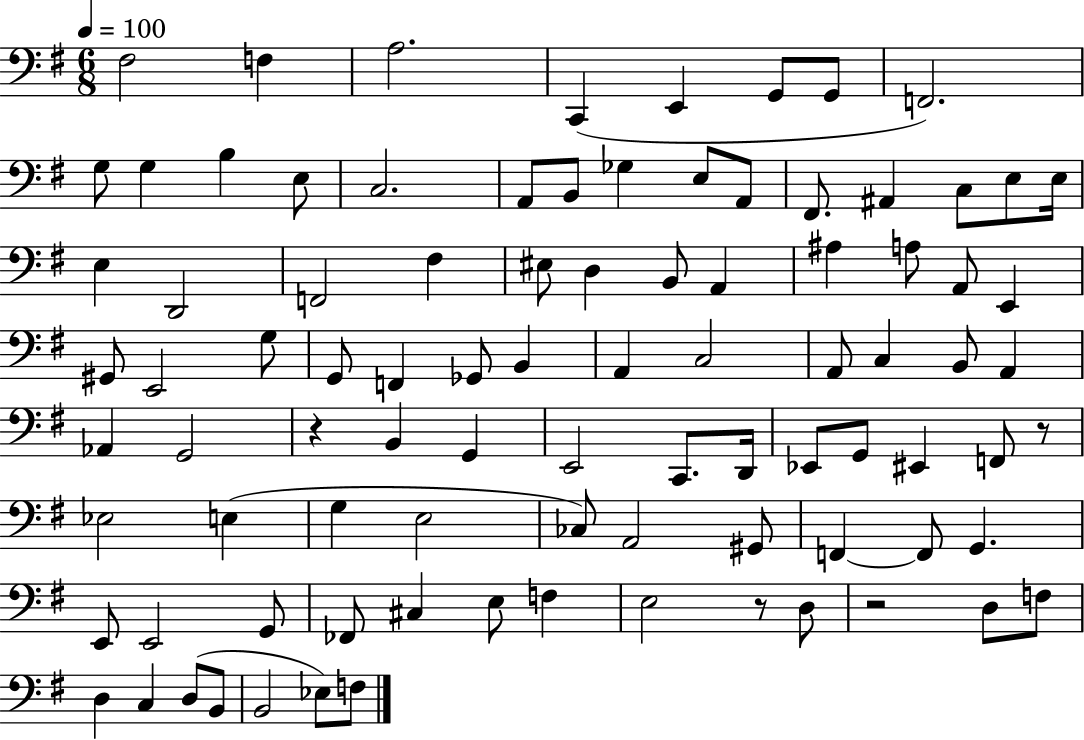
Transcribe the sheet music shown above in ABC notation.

X:1
T:
M:6/8
L:1/8
Q:1/4=100
K:G clef=bass
F,4 =F,2 | A,6 | (C,,2 E,,2 G,, G,, | =F,,6) |
G, G,2 B,2 E, | C,6 | A,, B,, _G,2 E, A,, | F,,3/2 ^A,,2 C, E, E,/2 |
E,2 D,,4 | =F,,4 ^F,2 | ^E, D,2 B,, A,,2 | ^A,2 =A, =A,, E,,2 |
^G,, E,,4 =G, | G,, =F,,2 _G,, B,,2 | A,,2 C,4 | A,, C,2 B,, A,,2 |
_A,,2 G,,4 | z2 B,,2 G,,2 | E,,4 C,,3/2 D,,/2 | _E,, G,, ^E,,2 =F,, z |
_E,4 (=E,2 | G,2 E,4 | _C,) A,,4 ^G,, | =F,,2- =F,, G,,3 |
E,, E,,4 G,, | _F,, ^C,2 E, =F,2 | E,4 z D, | z4 D, =F, |
D,2 C,2 (D, B,, | B,,4 _E,) =F, |]